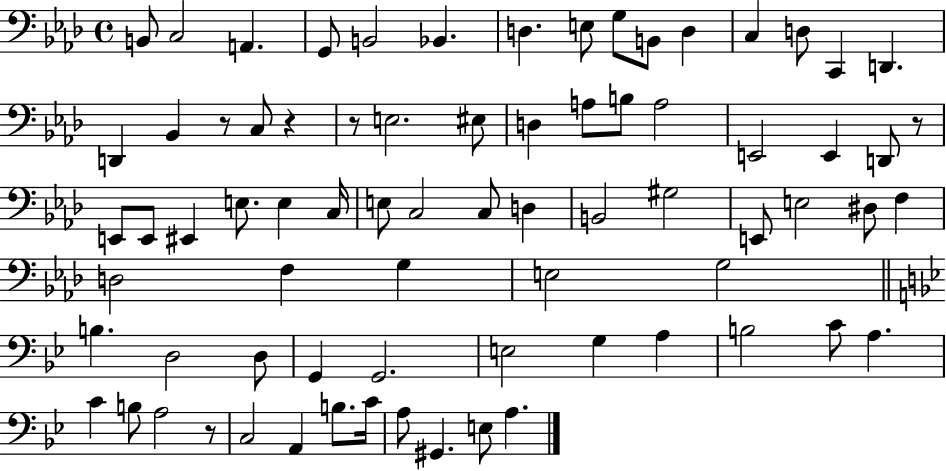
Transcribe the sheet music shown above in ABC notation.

X:1
T:
M:C
L:1/8
K:Ab clef=bass
=B,, C,4 =A,,3 | G,, =B,,4 _B,,3 | =D,3 =E, G, =B,, =D,2 | C,2 =D, C,,2 =D,,3 |
=D,,2 B,,2 z C, z2 | z =E,6 ^E, | =D,2 =A, =B, =A,4 | =E,,4 =E,,2 =D,, z |
=E,, =E,, ^E,,2 =E,3/2 =E,2 C,/2 | =E, C,4 C, =D,2 | =B,,4 ^G,4 | =E,, =E,4 ^D, F,2 |
=D,4 F,2 G,2 | =E,4 G,4 ||
K:Bb clef=bass
=B,3 D,4 D, | G,,2 G,,6 | =E,4 G,2 A,2 | =B,4 C A,3 |
C2 =B, A,4 z | C,4 A,,2 =B,3/2 C/2 | A, ^G,,3 =E, A,3 |]